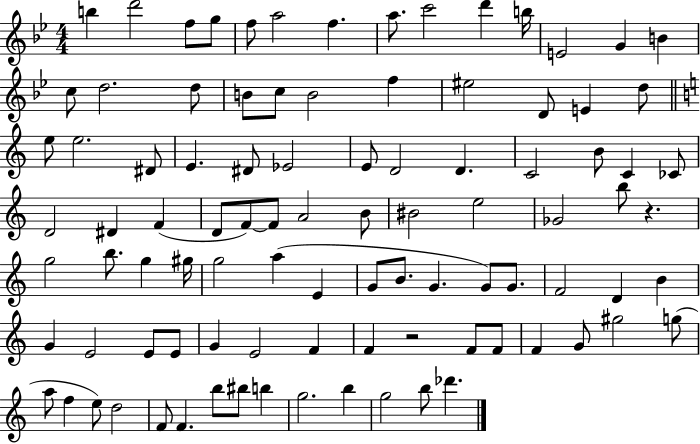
{
  \clef treble
  \numericTimeSignature
  \time 4/4
  \key bes \major
  b''4 d'''2 f''8 g''8 | f''8 a''2 f''4. | a''8. c'''2 d'''4 b''16 | e'2 g'4 b'4 | \break c''8 d''2. d''8 | b'8 c''8 b'2 f''4 | eis''2 d'8 e'4 d''8 | \bar "||" \break \key c \major e''8 e''2. dis'8 | e'4. dis'8 ees'2 | e'8 d'2 d'4. | c'2 b'8 c'4 ces'8 | \break d'2 dis'4 f'4( | d'8 f'8~) f'8 a'2 b'8 | bis'2 e''2 | ges'2 b''8 r4. | \break g''2 b''8. g''4 gis''16 | g''2 a''4( e'4 | g'8 b'8. g'4. g'8) g'8. | f'2 d'4 b'4 | \break g'4 e'2 e'8 e'8 | g'4 e'2 f'4 | f'4 r2 f'8 f'8 | f'4 g'8 gis''2 g''8( | \break a''8 f''4 e''8) d''2 | f'8 f'4. b''8 bis''8 b''4 | g''2. b''4 | g''2 b''8 des'''4. | \break \bar "|."
}